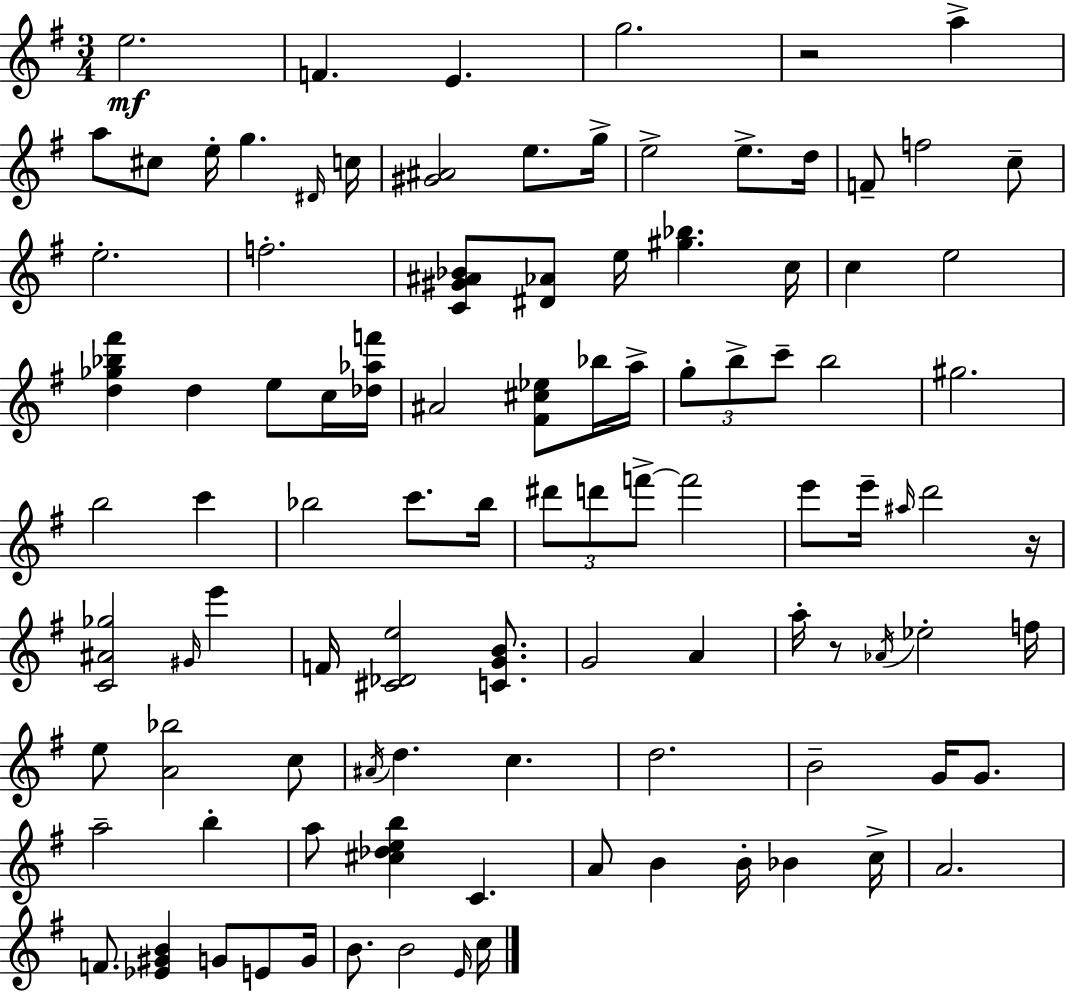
{
  \clef treble
  \numericTimeSignature
  \time 3/4
  \key g \major
  e''2.\mf | f'4. e'4. | g''2. | r2 a''4-> | \break a''8 cis''8 e''16-. g''4. \grace { dis'16 } c''16 | <gis' ais'>2 e''8. g''16-> | e''2-> e''8.-> d''16 | f'8-- f''2 c''8-- | \break e''2.-. | f''2.-. | <c' gis' ais' bes'>8 <dis' aes'>8 e''16 <gis'' bes''>4. c''16 | c''4 e''2 | \break <d'' ges'' bes'' fis'''>4 d''4 e''8 c''16 <des'' aes'' f'''>16 | ais'2 <fis' cis'' ees''>8 bes''16 a''16-> | \tuplet 3/2 { g''8-. b''8-> c'''8-- } b''2 | gis''2. | \break b''2 c'''4 | bes''2 c'''8. bes''16 | \tuplet 3/2 { dis'''8 d'''8 f'''8->~ } f'''2 | e'''8 e'''16-- \grace { ais''16 } d'''2 r16 | \break <c' ais' ges''>2 \grace { gis'16 } e'''4 | f'16 <cis' des' e''>2 <c' g' b'>8. | g'2 a'4 | a''16-. r8 \acciaccatura { aes'16 } ees''2-. f''16 | \break e''8 <a' bes''>2 c''8 | \acciaccatura { ais'16 } d''4. c''4. | d''2. | b'2-- g'16 g'8. | \break a''2-- b''4-. | a''8 <cis'' des'' e'' b''>4 c'4. | a'8 b'4 b'16-. bes'4 c''16-> | a'2. | \break f'8. <ees' gis' b'>4 g'8 e'8 g'16 | b'8. b'2 \grace { e'16 } c''16 | \bar "|."
}